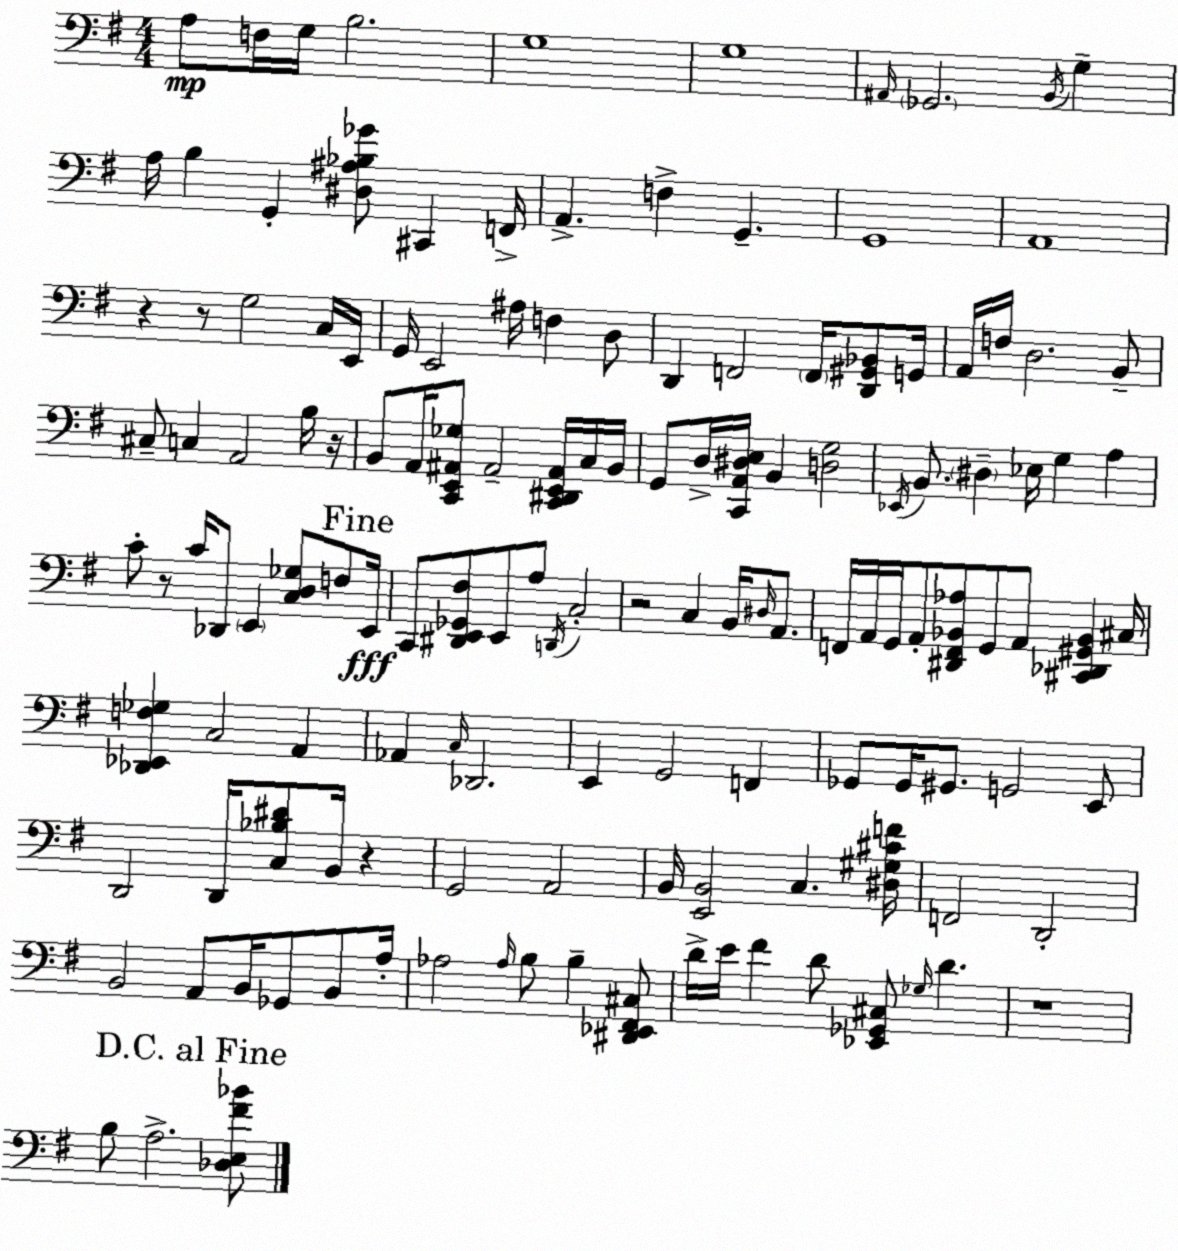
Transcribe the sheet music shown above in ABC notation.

X:1
T:
M:4/4
L:1/8
K:G clef=bass
!mp!A, =F,/2 G,/2 B,6 | G,8 | G,8 | {^A,,/2} _G,,6 {/B,,/2} !tenuto!=G,2 |
A,/2 B,2 .G,,2 [^D,^A,_B,_G] ^C,,2 !accent!=F,,/2 | !accent!A,,3 !accent!=F,2 !tenuto!G,,3 | G,,8 | A,,8 |
z2 z G,4 C,/2 E,,/2 | G,,/2 E,,4 ^A,/2 =F,2 D, | D,,2 =F,,4 =F,,/2 [D,,^G,,_B,,] =G,,/2 | A,,/2 =F,/2 D,6 !tenuto!B,, |
!tenuto!^C, =C,2 A,,4 B,/2 z/2 | B,, A,,/2 [C,,E,,^A,,_G,] !tenuto!^A,,4 [C,,^D,,E,,^A,,]/2 C,/2 B,,/2 | G,, !accent!D,/2 [C,,A,,^D,E,]/2 B,,2 [=D,G,]4 | {/_E,,/2} B,,3/2 !tenuto!^D,2 _E,/2 G,2 A,2 |
.C z C/2 _D,, E,,2 [C,=D,_G,] =F, !fff!E,,/2 "^Fine"| C,, [^D,,E,,_G,,F,] E,, A, {/=D,,/2} .C,4 | z4 C,2 B,,/2 {^D,/2} A,,3/2 | =F,,/2 A,,/2 G,,/2 .A,, [^D,,=F,,_B,,_A,] G,, =A,, [^C,,_D,,^G,,_B,,]2 ^C,/2 |
[_D,,_E,,=F,_G,]2 C,4 A,,2 | _A,,2 {C,/2} _D,,6 | E,,2 G,,4 =F,,2 | _G,, _G,,/2 ^G,,3/2 =G,,4 E,, |
D,,4 D,,/2 [C,_B,^D] =B,,/2 z2 | G,,4 A,,4 | B,,/2 [E,,B,,]4 C,3 [^D,^G,^C=F]/2 | =F,,4 .D,,4 |
B,,4 A,, B,,/2 _G,, B,, .A,/2 | _A,4 {_A,/2} B, !tenuto!B,2 [^D,,_E,,F,,^C,] | !accent!D/2 E/2 F2 D [_E,,_G,,^C,] {_G,/2} D3 | z8 |
B, !accent!A,6 [_D,E,F_B] "^D.C. al Fine"|]